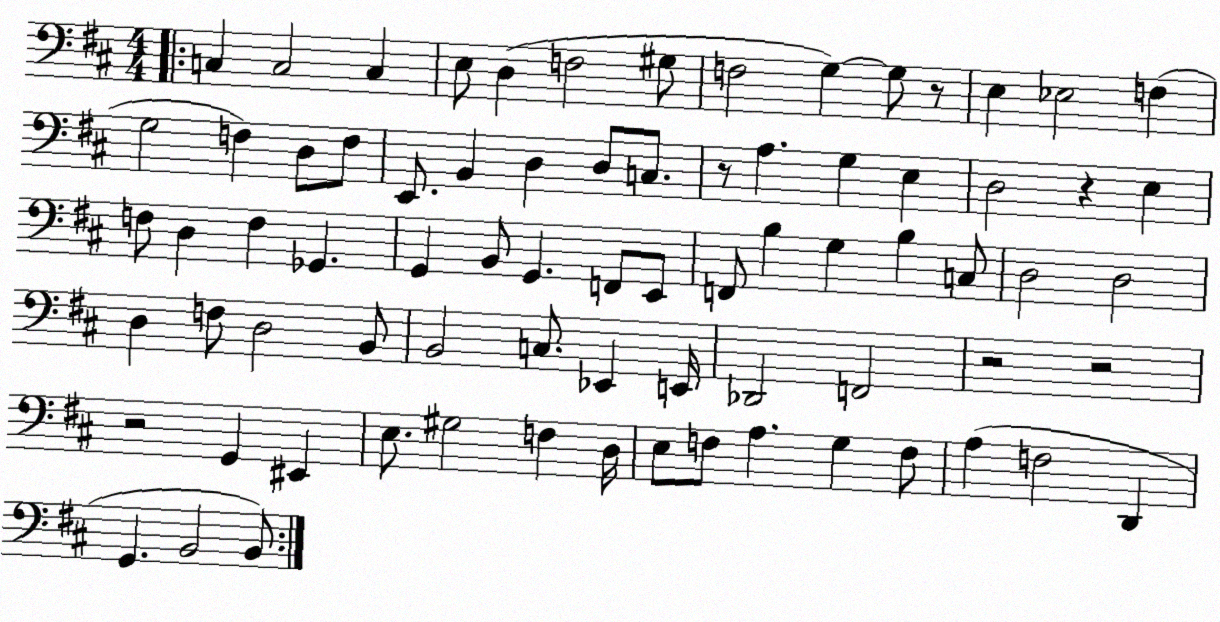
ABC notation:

X:1
T:
M:4/4
L:1/8
K:D clef=bass
|: =C,2 =C,4 =C,2 | E, (D,2 =F,4 ^G, | =F,4 G,2-) G, z | E,2 _E,4 (=F,2 |
G,4 =F,2) D, =F, | E,,3/2 B,,2 D,2 D, =C,3/2 | z A,3 G,2 E,2 | D,4 z2 E,2 |
=F, D,2 =F,2 _G,,3 | G,,2 B,, G,,3 =F,, E,, | =F,, B,2 G,2 B,2 =C, | D,4 D,4 |
D,2 =F, D,4 B,, | B,,4 =C,3/2 _E,,2 =E,,/2 | _D,,4 =F,,4 | z4 z4 |
z4 G,,2 ^E,,2 | E,3/2 ^G,4 =F,2 D,/2 | E, =F, A,3 G,2 =F, | (A,2 =F,4 D,,2 |
G,,3 B,,4 B,,) :|